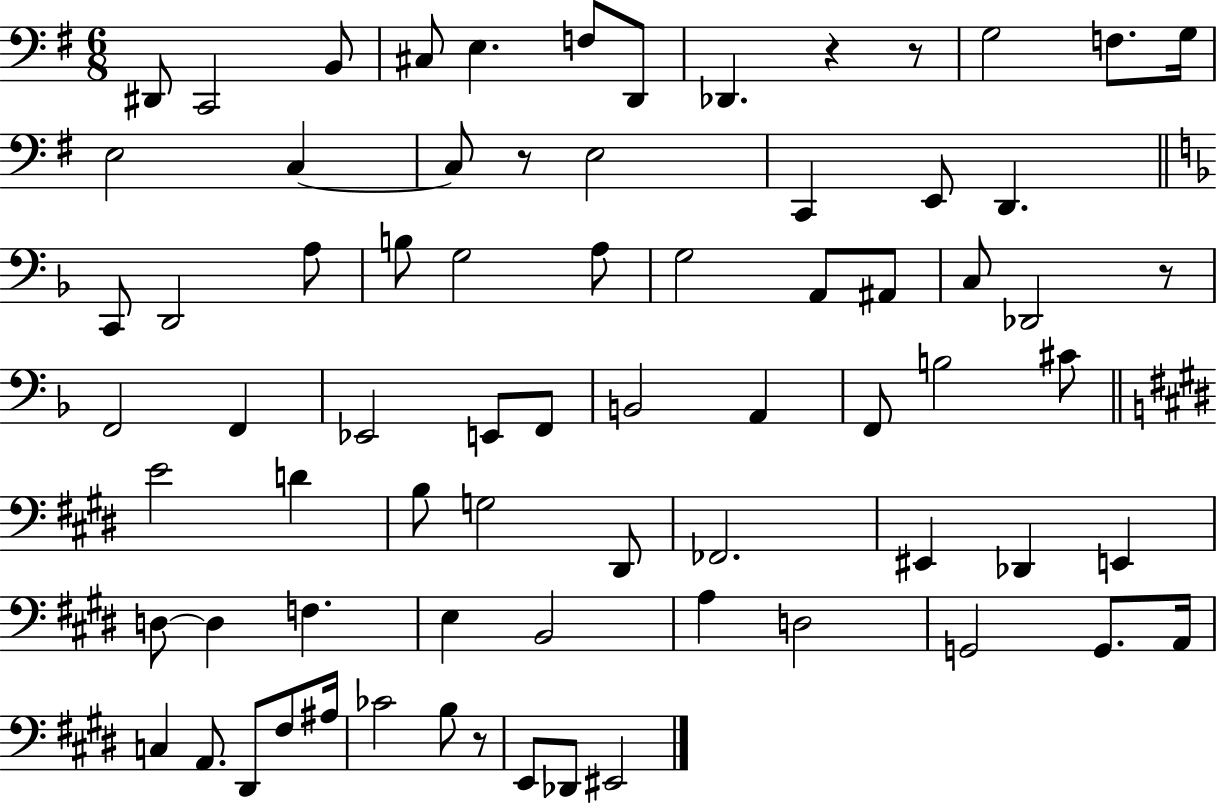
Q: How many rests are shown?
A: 5